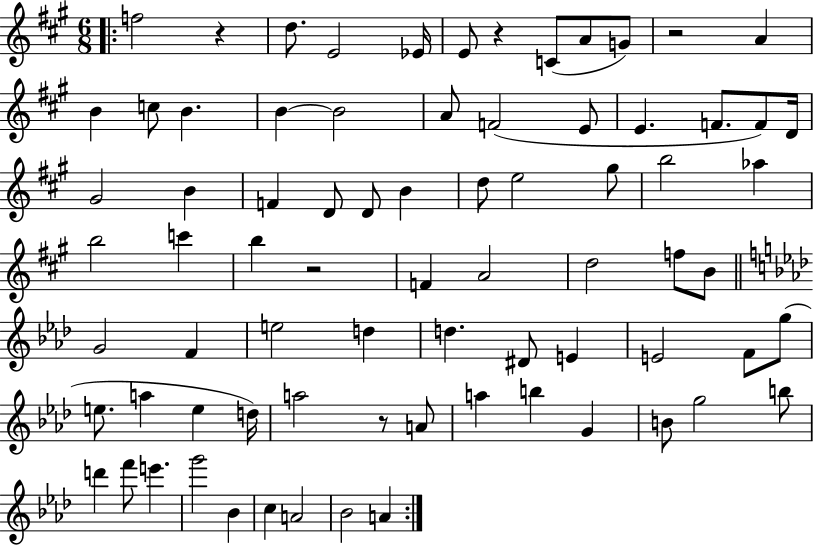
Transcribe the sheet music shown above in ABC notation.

X:1
T:
M:6/8
L:1/8
K:A
|: =f4 z2 | d3/2 E4 _E/2 | E z2 (=C A =G) | z4 A2 |
B2 =c B3 | B2- B4 | A (=F4 E | E3 =F3/2 =F) D/2 |
G4 B2 | =F2 D D B2 | d e4 g | b4 _a2 |
b4 =c'2 | b2 z4 | =F2 A4 | d4 =f B ||
K:Ab
G4 F2 | =e4 =d2 | =d3 ^D =E2 | =E4 F (g |
=e3/2 =a2 =e2 =d/2) | =a4 z =A | =a2 =b2 G2 | =B g4 =b |
=d'2 f' =e'3 | g'4 B2 | c2 =A4 | B4 =A2 :|